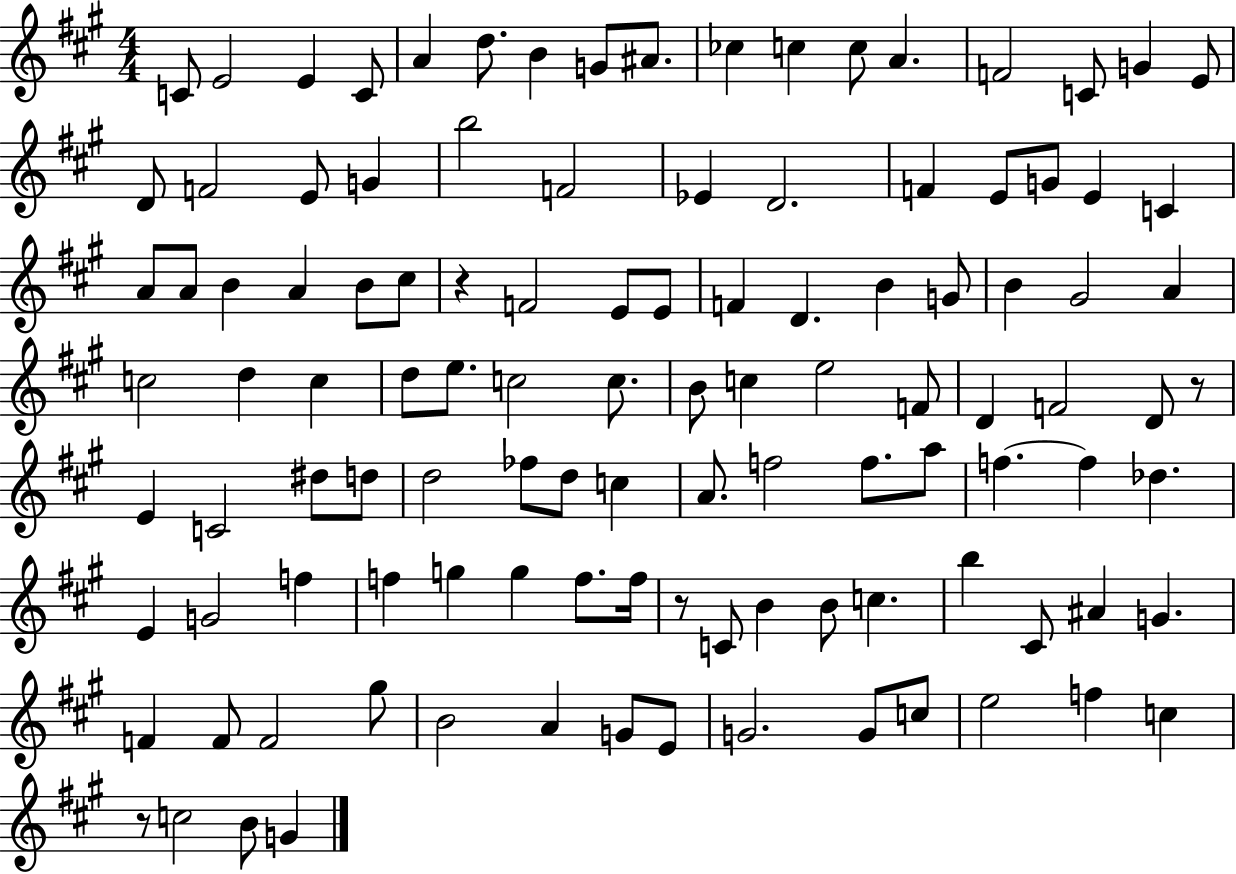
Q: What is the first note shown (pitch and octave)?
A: C4